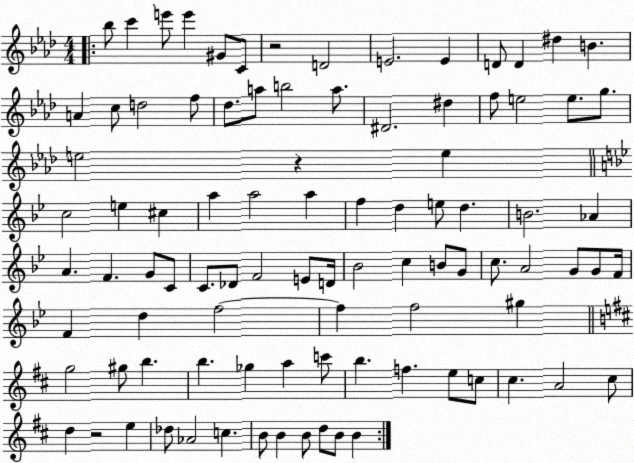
X:1
T:
M:4/4
L:1/8
K:Ab
|: b c'2 =e' =e'2 ^G C | z4 =D4 | =E6 =E2 | =D =D2 ^d2 =B3 |
=A2 c =d4 f | d3/2 =a =b4 =a3/2 | ^D6 ^d2 | f =e4 =e3/2 g3/2 |
=e4 z2 =e2 ||
K:Bb
c4 =e2 ^c2 | a2 a4 a2 | f2 d2 =e d3 | =B6 _A2 |
A3 F3 G C | C3/2 _D F4 =E =D/2 | B4 c2 =B G | c3/2 A4 G G F/2 |
F2 d2 f4- | f2 f4 ^g2 ||
K:D
g4 ^g b3 | b3 _g2 a2 =c' | b3 =f3 e =c | c3 A4 c |
d2 z4 e2 | _d _A4 =c3 | B B2 B d B B2 :|